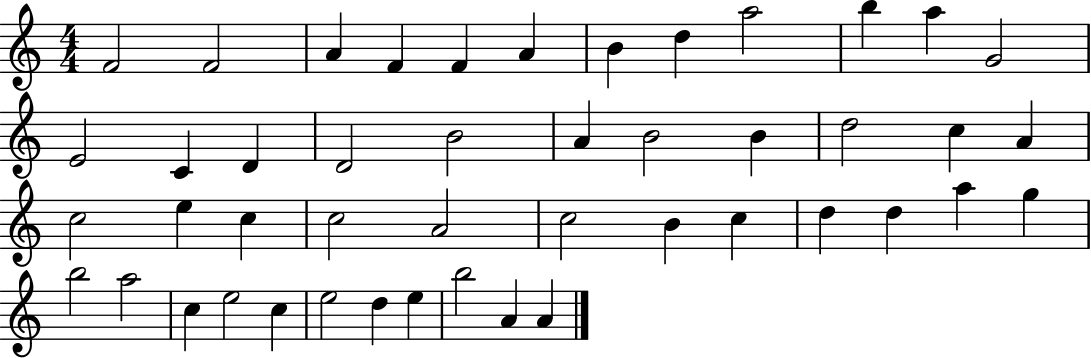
{
  \clef treble
  \numericTimeSignature
  \time 4/4
  \key c \major
  f'2 f'2 | a'4 f'4 f'4 a'4 | b'4 d''4 a''2 | b''4 a''4 g'2 | \break e'2 c'4 d'4 | d'2 b'2 | a'4 b'2 b'4 | d''2 c''4 a'4 | \break c''2 e''4 c''4 | c''2 a'2 | c''2 b'4 c''4 | d''4 d''4 a''4 g''4 | \break b''2 a''2 | c''4 e''2 c''4 | e''2 d''4 e''4 | b''2 a'4 a'4 | \break \bar "|."
}